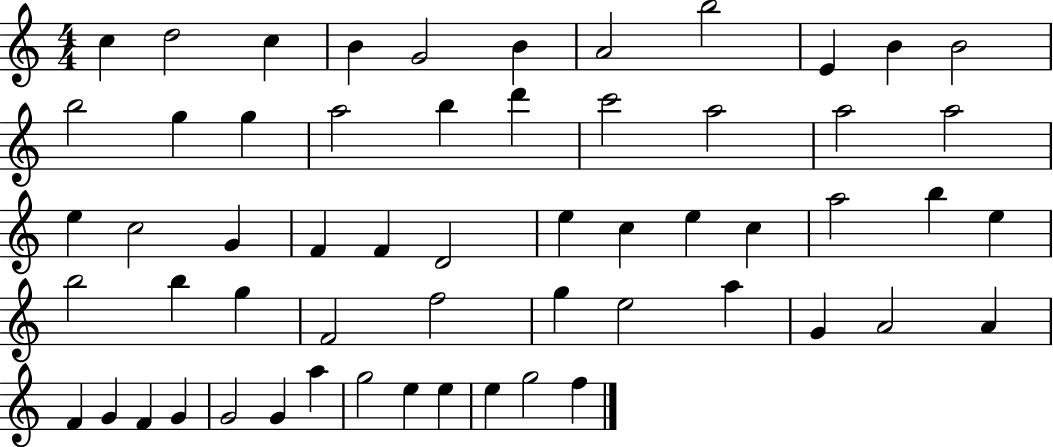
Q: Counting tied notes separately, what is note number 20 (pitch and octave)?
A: A5